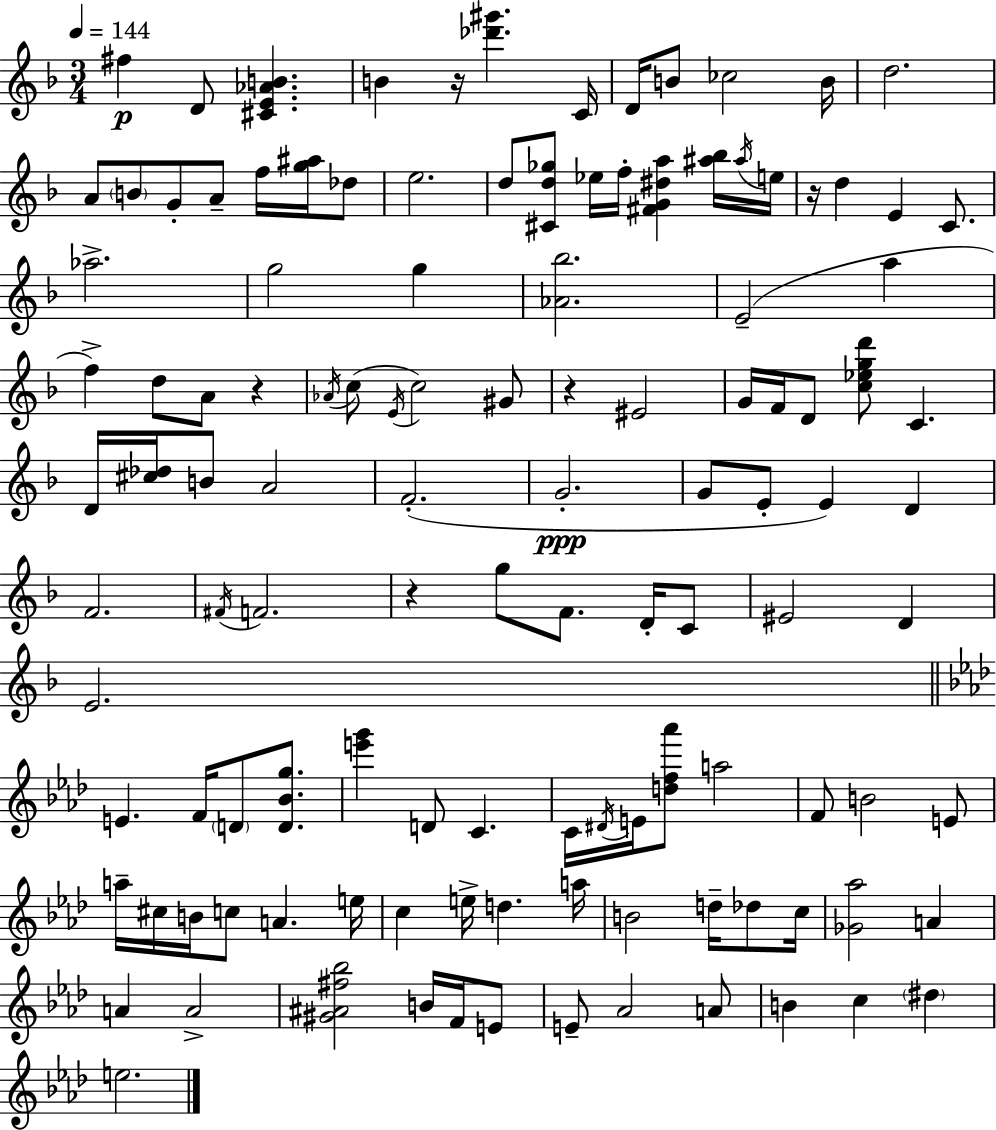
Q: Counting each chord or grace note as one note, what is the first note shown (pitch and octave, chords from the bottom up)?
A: F#5